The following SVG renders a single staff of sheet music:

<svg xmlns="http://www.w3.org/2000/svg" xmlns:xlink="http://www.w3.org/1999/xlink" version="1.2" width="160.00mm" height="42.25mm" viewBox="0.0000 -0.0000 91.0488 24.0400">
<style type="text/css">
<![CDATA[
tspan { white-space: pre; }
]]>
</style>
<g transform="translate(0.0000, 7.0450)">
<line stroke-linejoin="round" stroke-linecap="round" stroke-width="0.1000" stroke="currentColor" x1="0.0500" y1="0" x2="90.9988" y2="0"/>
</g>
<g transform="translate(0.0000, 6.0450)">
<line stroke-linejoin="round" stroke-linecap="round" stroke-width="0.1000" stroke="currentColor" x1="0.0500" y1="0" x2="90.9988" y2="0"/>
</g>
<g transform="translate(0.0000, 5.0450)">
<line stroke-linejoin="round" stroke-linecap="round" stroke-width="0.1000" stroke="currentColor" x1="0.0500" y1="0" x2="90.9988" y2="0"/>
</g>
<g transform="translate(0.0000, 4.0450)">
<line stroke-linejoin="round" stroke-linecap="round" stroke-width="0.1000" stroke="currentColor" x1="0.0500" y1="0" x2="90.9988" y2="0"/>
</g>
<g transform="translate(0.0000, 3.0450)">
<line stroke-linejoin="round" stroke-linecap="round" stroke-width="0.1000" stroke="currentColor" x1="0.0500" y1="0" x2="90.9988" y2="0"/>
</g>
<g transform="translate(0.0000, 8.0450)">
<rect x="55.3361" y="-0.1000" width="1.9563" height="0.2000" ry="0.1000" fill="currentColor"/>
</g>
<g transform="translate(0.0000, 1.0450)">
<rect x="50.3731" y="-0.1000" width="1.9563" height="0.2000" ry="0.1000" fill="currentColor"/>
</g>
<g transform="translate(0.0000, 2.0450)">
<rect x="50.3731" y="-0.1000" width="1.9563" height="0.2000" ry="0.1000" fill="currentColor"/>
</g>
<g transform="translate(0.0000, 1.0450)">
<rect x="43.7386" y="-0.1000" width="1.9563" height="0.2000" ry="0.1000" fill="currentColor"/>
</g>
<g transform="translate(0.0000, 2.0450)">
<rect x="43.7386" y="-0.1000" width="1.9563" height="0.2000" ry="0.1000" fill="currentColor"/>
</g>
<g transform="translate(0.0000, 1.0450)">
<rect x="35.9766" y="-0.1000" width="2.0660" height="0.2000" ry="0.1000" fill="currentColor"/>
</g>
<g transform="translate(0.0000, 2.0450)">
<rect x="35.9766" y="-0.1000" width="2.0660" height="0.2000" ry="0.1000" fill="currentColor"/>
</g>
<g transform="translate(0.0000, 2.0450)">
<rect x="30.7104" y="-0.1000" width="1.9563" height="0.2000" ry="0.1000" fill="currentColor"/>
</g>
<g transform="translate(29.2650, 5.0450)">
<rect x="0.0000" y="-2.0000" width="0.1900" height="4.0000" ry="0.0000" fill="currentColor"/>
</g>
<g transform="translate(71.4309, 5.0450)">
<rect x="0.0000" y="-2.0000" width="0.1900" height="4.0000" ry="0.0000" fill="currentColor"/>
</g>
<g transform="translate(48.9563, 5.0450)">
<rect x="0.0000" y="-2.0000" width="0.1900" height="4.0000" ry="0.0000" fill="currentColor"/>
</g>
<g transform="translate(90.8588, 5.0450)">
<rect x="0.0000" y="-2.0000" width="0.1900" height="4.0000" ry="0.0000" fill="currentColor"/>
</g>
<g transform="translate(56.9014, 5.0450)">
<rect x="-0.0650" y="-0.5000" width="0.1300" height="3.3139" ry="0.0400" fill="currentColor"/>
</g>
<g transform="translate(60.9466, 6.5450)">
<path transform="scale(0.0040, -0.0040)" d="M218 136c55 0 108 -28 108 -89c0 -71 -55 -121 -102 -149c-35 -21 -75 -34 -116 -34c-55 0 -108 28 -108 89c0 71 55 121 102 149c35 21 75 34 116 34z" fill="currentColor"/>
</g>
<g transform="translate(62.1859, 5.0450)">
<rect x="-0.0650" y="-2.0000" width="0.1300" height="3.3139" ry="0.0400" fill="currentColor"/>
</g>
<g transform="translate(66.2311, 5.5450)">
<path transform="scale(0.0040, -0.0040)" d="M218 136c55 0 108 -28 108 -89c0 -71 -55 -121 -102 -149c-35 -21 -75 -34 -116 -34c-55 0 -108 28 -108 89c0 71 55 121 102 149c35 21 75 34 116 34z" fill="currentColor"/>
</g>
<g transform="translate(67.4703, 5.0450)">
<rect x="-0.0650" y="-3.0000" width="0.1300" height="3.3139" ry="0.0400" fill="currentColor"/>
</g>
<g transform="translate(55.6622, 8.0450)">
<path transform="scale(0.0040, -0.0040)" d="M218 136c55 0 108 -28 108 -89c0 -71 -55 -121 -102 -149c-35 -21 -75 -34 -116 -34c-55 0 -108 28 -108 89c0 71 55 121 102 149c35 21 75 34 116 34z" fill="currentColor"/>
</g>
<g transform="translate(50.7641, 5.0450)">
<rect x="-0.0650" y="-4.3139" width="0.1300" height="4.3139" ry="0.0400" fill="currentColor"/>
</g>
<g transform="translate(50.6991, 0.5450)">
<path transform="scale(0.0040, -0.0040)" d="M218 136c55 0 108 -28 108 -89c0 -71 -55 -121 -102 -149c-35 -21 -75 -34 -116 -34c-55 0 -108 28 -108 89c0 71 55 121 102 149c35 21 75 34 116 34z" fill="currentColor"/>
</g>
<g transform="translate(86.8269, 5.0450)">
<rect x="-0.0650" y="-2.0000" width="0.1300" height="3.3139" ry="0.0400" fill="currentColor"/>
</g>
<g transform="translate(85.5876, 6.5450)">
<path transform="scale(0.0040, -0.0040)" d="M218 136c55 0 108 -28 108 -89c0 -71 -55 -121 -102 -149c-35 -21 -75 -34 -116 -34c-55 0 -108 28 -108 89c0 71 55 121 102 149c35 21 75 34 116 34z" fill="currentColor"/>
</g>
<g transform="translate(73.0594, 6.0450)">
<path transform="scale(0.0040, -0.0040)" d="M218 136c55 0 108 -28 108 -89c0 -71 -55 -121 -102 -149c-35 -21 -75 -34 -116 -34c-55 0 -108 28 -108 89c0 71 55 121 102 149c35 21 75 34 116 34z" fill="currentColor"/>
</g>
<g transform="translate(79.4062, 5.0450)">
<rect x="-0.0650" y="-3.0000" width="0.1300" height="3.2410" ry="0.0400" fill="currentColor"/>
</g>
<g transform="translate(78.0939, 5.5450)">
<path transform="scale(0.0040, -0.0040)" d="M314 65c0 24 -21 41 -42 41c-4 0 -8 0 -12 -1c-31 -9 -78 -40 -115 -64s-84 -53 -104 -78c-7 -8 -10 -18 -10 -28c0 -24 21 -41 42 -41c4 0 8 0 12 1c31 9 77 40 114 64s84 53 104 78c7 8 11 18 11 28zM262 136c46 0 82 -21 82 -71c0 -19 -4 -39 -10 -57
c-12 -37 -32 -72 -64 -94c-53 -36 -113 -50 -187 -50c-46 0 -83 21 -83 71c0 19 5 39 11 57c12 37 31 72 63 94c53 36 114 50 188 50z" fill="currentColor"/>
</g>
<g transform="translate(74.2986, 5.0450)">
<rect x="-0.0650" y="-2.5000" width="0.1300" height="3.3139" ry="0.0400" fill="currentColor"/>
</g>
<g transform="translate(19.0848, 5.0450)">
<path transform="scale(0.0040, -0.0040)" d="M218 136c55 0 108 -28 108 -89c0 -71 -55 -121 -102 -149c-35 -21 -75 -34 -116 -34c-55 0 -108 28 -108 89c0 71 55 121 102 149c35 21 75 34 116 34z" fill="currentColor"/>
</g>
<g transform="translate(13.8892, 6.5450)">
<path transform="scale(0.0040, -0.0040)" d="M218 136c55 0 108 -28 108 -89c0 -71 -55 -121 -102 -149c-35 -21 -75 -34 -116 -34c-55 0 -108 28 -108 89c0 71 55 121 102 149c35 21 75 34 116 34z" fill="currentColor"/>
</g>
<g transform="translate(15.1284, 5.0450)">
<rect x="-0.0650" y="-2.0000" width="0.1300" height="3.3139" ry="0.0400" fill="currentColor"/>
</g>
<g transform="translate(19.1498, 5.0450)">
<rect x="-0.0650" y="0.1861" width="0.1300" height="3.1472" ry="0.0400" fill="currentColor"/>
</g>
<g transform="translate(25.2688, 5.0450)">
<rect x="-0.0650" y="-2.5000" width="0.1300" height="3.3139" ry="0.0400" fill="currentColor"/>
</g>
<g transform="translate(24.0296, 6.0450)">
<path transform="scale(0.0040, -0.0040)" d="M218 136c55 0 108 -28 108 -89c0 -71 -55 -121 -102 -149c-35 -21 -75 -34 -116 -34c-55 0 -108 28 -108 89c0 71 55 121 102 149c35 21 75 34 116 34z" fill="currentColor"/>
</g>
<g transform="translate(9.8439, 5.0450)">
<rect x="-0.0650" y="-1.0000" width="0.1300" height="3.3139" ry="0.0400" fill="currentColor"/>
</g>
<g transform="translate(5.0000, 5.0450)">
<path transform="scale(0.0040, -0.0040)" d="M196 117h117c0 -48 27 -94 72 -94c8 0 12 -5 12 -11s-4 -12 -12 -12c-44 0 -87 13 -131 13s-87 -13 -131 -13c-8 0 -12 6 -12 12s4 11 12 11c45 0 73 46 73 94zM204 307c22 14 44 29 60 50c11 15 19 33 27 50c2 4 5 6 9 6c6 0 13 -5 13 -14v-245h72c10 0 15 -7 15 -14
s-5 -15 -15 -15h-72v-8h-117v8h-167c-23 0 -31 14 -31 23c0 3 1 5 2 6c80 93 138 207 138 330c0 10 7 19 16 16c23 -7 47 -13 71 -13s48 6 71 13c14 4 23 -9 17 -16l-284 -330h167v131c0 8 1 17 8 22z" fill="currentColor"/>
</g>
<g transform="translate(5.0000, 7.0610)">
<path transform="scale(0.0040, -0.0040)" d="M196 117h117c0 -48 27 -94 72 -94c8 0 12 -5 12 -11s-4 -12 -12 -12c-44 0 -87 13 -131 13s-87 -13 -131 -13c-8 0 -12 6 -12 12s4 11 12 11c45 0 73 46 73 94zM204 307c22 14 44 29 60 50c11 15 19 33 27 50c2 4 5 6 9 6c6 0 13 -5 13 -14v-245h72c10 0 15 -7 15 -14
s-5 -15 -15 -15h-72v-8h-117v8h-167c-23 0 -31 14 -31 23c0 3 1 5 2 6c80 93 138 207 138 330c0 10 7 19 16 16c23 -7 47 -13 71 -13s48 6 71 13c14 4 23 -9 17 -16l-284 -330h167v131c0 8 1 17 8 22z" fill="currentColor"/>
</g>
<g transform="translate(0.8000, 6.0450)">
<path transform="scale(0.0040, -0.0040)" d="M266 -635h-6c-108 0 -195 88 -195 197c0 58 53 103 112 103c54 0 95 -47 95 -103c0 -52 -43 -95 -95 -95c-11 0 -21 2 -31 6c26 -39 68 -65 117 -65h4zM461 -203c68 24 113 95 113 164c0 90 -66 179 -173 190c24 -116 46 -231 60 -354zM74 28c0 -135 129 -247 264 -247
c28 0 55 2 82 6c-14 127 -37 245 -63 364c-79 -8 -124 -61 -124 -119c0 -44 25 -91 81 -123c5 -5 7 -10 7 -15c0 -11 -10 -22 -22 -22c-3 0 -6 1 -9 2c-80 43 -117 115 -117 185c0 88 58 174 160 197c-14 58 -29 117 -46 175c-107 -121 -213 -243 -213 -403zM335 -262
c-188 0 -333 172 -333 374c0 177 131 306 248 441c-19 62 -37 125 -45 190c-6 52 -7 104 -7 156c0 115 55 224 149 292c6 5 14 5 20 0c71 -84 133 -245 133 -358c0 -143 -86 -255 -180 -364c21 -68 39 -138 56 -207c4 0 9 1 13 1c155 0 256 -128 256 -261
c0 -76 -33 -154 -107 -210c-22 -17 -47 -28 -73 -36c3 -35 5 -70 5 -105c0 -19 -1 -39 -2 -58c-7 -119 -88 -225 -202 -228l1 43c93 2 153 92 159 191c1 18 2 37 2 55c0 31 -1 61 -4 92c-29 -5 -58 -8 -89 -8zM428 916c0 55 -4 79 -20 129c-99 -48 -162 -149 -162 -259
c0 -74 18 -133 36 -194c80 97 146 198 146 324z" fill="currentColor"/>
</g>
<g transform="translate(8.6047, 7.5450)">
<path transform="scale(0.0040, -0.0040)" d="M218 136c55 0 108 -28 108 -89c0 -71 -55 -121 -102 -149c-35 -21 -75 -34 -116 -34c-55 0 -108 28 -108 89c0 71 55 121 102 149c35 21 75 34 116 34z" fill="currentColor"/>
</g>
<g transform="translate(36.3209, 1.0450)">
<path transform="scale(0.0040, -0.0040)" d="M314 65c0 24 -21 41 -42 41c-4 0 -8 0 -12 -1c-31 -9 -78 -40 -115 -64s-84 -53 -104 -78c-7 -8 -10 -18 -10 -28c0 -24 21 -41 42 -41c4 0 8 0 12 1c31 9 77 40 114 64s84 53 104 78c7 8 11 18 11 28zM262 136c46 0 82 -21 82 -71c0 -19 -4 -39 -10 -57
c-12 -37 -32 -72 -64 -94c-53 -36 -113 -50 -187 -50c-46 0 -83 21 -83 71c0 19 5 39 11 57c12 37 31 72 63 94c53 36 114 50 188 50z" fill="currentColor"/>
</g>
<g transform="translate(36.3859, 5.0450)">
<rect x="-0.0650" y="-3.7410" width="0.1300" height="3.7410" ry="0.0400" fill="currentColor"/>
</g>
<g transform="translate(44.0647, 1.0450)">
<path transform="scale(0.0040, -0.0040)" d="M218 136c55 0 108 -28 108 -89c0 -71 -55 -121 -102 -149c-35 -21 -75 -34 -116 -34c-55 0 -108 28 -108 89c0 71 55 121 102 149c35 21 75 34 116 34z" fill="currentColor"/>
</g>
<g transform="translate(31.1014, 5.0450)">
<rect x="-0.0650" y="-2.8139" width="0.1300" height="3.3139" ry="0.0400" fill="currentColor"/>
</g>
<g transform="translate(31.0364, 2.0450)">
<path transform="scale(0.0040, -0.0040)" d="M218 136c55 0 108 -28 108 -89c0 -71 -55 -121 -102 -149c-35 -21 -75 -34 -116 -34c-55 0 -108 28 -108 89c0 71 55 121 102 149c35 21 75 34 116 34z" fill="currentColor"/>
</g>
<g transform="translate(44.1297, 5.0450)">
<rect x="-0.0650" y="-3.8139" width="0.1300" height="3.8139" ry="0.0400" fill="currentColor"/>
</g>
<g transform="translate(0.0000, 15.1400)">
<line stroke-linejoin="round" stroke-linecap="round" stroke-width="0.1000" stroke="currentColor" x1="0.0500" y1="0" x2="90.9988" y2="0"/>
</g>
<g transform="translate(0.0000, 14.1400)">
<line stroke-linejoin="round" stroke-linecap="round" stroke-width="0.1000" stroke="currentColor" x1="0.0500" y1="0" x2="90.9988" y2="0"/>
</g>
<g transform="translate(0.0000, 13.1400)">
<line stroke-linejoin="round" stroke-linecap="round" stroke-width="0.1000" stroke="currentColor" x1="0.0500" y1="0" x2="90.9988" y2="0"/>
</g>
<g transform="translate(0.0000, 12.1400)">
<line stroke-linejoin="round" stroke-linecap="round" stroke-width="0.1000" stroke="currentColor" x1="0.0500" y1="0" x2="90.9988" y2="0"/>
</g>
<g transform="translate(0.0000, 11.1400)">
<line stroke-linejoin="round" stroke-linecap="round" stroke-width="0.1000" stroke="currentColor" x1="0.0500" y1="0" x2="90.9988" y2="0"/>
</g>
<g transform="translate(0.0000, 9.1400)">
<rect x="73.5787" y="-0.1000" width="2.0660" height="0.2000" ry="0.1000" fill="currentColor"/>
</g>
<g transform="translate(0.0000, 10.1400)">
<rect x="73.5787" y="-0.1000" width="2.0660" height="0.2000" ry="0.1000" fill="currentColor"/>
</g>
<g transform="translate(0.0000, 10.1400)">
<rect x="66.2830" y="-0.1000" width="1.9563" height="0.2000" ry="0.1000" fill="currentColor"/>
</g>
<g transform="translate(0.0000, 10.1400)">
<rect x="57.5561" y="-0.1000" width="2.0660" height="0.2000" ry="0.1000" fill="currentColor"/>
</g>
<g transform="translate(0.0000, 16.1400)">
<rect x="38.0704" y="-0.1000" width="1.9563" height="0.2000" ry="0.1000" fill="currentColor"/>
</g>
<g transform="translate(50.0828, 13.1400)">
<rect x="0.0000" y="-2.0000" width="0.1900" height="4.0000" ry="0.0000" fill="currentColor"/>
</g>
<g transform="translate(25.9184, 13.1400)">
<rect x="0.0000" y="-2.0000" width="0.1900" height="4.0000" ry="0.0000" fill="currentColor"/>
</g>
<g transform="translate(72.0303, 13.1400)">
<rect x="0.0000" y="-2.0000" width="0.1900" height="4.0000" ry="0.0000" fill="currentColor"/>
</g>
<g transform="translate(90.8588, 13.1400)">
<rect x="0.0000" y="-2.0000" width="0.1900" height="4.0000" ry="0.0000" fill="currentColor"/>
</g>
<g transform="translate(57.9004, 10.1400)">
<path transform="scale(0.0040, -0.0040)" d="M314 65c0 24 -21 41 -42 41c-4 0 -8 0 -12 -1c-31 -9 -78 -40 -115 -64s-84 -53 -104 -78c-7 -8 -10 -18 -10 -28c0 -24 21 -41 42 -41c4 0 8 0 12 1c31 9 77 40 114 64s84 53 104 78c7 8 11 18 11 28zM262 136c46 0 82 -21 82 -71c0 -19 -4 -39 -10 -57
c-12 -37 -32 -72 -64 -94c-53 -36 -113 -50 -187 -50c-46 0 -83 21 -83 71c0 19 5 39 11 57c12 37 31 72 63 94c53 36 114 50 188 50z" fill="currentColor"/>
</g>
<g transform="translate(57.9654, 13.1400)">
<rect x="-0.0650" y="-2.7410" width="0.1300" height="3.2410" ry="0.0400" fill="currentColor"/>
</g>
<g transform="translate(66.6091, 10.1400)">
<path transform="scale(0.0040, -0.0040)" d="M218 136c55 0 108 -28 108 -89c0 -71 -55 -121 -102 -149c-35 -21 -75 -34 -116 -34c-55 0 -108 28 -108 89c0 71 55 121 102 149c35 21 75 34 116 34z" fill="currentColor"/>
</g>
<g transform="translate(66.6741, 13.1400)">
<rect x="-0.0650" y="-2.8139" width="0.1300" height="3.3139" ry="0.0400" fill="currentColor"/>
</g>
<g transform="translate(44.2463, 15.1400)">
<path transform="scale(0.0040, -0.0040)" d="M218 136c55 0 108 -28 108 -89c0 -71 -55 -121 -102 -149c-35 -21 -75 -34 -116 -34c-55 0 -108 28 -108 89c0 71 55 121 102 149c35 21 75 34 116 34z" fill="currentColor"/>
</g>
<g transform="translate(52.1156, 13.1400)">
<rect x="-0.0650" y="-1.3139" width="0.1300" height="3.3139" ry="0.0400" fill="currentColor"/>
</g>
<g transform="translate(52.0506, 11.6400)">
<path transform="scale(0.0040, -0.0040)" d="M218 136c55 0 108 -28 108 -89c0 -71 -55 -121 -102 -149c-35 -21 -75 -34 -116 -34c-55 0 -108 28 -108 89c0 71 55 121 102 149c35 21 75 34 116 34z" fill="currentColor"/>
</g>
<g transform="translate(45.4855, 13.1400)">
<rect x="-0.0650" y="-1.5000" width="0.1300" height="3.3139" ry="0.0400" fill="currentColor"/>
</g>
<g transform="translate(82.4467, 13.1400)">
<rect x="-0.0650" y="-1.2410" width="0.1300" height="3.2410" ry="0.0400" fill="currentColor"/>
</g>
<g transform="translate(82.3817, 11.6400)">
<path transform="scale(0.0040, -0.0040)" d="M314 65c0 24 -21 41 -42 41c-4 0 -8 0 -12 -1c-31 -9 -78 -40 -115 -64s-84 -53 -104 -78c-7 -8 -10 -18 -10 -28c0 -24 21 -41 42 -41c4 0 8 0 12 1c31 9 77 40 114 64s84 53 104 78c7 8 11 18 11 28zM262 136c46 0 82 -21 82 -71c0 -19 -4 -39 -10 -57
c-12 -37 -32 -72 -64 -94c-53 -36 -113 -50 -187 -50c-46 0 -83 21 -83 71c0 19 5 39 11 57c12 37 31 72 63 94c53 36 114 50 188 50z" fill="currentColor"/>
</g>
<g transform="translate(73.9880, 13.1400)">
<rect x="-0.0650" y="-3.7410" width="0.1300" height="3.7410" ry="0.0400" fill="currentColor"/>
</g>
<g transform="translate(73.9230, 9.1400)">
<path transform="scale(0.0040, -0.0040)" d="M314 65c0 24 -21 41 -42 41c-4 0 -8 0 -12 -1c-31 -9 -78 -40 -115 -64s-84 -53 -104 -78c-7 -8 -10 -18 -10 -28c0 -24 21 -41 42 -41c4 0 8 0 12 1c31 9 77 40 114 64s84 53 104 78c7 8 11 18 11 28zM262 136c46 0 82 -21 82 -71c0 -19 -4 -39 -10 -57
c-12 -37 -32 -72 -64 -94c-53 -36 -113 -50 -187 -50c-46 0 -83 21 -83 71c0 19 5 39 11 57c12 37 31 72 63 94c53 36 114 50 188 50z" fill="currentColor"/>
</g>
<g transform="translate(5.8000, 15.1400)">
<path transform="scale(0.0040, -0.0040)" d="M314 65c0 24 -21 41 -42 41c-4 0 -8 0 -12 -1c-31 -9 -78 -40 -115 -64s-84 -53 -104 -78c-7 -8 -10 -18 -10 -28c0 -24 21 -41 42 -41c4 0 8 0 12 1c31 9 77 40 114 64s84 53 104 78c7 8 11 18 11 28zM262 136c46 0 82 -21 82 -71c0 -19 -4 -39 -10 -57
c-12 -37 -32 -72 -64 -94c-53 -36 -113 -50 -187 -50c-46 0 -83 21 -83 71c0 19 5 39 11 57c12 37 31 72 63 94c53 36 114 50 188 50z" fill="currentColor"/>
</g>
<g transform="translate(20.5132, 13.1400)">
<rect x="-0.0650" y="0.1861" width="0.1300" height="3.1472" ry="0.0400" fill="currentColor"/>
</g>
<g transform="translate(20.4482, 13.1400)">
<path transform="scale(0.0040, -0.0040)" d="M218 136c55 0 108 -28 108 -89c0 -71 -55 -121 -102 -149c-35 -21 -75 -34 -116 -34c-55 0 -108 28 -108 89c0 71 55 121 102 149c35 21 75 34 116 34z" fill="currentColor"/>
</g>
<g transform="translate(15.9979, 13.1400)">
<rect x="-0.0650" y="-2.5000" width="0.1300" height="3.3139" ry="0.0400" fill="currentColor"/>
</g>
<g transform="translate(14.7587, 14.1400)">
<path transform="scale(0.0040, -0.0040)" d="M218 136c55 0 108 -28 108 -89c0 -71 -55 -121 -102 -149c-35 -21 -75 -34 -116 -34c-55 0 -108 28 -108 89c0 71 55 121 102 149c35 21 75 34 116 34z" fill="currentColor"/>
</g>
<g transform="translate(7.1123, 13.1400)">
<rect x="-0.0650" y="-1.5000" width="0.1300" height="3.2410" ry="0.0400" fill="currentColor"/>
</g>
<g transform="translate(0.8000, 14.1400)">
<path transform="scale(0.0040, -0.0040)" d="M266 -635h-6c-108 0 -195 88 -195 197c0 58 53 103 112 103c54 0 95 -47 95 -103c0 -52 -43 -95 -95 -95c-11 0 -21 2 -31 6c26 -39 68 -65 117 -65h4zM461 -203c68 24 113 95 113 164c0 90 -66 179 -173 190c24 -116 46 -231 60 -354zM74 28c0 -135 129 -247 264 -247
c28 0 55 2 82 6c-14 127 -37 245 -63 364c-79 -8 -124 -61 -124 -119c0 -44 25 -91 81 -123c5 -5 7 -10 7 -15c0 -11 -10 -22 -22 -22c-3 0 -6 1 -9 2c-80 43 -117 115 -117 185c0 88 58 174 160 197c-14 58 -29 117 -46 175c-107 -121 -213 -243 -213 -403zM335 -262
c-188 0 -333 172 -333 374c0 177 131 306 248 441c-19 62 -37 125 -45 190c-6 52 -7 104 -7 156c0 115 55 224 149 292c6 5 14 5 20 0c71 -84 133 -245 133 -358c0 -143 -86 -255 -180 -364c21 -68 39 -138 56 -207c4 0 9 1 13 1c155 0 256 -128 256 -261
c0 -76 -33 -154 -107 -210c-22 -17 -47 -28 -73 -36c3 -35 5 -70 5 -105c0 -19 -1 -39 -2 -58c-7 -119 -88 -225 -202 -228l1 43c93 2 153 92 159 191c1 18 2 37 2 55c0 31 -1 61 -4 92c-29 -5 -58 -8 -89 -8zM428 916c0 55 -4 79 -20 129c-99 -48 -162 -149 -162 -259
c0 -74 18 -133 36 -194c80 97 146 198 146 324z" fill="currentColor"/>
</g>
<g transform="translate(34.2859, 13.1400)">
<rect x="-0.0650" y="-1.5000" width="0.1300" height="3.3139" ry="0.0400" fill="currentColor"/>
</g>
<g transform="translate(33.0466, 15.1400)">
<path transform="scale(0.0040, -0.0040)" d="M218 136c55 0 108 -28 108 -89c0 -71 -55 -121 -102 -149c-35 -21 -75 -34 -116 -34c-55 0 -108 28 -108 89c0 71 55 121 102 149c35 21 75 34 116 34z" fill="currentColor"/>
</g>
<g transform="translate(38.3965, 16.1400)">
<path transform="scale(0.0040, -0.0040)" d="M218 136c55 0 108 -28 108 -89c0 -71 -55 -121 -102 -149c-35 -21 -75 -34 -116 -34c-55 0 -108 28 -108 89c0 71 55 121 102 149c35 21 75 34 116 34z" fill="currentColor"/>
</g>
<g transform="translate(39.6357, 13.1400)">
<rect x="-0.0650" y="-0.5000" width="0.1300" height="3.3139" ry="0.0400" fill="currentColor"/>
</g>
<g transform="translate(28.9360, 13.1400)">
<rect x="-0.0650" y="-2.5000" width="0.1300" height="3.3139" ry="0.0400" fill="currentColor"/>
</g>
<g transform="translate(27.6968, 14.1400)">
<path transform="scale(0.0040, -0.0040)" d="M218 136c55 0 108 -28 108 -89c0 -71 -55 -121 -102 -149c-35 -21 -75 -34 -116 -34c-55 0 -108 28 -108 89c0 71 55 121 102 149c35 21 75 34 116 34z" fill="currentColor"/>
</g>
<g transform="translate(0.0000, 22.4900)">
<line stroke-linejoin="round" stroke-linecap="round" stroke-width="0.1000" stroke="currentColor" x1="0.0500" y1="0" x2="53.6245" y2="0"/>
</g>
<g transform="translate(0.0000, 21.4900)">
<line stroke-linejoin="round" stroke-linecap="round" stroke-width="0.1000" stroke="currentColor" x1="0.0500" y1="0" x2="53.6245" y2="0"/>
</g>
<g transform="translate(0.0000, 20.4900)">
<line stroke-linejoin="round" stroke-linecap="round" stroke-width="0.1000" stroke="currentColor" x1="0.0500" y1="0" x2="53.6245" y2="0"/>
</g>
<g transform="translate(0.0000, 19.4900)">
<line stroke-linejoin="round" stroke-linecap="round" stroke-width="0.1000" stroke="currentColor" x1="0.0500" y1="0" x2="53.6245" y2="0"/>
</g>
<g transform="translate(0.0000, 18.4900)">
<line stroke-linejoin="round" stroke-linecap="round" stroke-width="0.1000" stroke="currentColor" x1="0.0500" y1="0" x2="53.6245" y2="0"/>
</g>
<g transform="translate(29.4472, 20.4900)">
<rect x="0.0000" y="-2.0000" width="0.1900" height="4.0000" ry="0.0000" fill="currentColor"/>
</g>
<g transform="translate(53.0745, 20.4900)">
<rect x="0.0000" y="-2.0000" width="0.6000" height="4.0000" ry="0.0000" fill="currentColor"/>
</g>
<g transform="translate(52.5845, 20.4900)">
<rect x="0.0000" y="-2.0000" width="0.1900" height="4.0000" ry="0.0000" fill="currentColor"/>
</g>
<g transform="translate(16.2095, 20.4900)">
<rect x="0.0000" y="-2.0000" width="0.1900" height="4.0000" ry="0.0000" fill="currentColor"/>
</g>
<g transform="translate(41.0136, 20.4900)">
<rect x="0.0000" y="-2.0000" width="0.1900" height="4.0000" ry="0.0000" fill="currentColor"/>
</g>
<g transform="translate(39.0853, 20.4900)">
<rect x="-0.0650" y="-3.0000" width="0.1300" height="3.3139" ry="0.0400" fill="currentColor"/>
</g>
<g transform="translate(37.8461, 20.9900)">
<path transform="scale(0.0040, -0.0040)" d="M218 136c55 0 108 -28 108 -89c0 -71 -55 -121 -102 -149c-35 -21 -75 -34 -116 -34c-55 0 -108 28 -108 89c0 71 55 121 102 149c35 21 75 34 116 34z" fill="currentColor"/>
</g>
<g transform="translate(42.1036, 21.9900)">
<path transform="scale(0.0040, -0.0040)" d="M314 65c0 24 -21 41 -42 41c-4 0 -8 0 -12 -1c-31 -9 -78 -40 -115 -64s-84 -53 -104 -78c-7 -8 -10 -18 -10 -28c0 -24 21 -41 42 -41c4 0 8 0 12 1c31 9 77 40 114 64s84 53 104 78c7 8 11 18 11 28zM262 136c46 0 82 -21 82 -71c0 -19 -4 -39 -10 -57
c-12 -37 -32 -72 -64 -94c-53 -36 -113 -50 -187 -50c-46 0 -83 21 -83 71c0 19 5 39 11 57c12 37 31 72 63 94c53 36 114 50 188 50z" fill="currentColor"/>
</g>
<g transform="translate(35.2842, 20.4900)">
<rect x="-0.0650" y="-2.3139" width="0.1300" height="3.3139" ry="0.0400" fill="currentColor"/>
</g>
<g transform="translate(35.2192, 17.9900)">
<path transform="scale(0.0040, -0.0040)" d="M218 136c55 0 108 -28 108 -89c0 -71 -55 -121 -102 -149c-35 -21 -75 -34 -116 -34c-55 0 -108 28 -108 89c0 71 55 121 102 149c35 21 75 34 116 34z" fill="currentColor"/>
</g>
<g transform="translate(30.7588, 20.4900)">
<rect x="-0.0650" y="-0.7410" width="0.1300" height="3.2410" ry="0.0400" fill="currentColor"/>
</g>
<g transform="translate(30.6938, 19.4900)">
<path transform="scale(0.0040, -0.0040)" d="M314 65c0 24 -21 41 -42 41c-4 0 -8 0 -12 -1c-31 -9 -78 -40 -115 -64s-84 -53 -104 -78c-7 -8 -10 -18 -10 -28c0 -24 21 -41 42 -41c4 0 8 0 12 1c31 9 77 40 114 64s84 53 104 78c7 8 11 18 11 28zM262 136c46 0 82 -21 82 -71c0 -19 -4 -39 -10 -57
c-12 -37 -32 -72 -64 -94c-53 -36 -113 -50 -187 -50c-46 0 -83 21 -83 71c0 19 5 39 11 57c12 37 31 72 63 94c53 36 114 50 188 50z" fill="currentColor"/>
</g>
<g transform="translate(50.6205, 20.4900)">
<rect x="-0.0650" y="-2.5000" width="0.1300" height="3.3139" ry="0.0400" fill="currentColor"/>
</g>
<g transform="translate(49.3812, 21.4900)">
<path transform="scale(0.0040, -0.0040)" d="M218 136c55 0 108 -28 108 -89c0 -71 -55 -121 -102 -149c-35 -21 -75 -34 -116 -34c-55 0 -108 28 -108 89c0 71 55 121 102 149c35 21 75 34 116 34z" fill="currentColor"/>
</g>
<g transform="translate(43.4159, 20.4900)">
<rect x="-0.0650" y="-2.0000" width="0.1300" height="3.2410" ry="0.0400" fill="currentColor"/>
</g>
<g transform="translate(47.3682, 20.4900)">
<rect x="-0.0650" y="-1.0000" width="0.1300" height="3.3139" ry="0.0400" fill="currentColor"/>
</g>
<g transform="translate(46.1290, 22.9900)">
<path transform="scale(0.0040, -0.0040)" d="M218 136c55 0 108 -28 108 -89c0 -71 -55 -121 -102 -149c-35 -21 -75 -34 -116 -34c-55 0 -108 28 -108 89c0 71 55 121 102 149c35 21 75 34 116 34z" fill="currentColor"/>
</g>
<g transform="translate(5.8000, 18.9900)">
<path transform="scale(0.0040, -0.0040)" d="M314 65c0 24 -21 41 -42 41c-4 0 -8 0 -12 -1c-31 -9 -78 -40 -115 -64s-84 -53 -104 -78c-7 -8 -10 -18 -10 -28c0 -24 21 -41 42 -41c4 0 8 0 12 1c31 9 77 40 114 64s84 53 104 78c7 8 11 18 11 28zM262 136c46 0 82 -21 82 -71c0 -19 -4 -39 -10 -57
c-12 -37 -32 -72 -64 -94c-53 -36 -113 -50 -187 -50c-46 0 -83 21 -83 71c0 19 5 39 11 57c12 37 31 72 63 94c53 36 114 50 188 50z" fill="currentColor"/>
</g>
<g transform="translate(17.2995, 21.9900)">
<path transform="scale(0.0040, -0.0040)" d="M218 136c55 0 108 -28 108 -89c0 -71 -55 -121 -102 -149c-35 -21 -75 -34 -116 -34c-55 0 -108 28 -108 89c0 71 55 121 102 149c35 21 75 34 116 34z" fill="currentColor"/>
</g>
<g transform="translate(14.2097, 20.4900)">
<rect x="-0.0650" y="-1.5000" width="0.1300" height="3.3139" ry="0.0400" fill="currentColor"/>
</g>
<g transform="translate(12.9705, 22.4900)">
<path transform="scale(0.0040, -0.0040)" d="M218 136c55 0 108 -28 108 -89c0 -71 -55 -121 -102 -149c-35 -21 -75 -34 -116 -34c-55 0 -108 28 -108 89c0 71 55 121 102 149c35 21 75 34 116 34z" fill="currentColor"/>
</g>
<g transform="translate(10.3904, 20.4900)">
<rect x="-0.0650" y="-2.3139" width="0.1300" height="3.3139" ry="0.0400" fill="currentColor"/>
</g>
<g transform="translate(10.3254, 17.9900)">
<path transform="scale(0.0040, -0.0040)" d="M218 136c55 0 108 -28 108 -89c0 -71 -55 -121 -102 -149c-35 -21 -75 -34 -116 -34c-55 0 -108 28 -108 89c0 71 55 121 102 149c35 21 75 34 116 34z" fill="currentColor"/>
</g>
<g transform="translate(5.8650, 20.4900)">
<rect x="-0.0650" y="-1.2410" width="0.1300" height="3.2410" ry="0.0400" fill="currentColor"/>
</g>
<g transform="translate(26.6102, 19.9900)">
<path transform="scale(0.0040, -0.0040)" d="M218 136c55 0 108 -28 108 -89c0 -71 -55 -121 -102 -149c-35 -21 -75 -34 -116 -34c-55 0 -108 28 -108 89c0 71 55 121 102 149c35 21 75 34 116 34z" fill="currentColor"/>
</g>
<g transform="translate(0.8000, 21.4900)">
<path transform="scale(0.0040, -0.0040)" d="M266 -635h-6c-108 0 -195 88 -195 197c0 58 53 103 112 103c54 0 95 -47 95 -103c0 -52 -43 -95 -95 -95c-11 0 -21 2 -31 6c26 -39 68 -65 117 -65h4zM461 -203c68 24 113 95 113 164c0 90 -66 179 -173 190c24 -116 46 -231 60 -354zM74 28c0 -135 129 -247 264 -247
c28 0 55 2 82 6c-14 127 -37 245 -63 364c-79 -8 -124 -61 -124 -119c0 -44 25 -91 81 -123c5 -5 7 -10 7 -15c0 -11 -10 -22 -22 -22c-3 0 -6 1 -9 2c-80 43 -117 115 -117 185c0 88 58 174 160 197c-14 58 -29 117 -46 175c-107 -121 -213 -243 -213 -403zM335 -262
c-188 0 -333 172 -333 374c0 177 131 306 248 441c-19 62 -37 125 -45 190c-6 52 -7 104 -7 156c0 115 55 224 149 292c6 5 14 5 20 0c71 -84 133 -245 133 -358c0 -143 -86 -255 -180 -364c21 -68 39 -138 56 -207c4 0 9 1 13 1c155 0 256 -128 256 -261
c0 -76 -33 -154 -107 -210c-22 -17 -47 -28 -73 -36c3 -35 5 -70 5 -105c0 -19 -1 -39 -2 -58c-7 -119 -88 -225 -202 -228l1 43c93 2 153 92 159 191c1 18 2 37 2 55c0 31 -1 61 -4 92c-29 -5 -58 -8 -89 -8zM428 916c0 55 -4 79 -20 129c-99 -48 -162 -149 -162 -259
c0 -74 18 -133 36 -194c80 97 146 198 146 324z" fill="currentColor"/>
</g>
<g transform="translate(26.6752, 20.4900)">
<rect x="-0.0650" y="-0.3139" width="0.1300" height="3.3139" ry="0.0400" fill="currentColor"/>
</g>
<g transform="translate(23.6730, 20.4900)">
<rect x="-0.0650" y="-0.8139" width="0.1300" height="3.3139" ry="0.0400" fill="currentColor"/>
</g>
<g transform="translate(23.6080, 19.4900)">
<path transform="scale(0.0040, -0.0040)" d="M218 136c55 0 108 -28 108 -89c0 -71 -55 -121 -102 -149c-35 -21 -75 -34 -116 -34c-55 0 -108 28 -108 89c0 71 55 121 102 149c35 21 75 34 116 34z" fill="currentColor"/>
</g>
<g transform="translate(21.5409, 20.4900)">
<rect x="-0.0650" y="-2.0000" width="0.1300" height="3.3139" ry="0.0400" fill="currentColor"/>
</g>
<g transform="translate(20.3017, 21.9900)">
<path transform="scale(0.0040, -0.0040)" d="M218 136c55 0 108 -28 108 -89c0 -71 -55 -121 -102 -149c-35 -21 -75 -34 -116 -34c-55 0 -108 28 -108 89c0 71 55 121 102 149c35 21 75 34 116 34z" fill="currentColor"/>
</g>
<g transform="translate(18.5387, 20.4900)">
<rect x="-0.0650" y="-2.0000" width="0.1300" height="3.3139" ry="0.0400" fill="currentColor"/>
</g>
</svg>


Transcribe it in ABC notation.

X:1
T:
M:4/4
L:1/8
K:C
D2 F2 B2 G2 | a2 c'4 c'2 | d'2 C2 F2 A2 | G2 A4 F2 |
E4 G2 B2 | G2 E2 C2 E2 | e2 a4 a2 | c'4 e4 |
e4 g2 E2 | F2 F2 d2 c2 | d4 g2 A2 | F4 D2 G2 |]